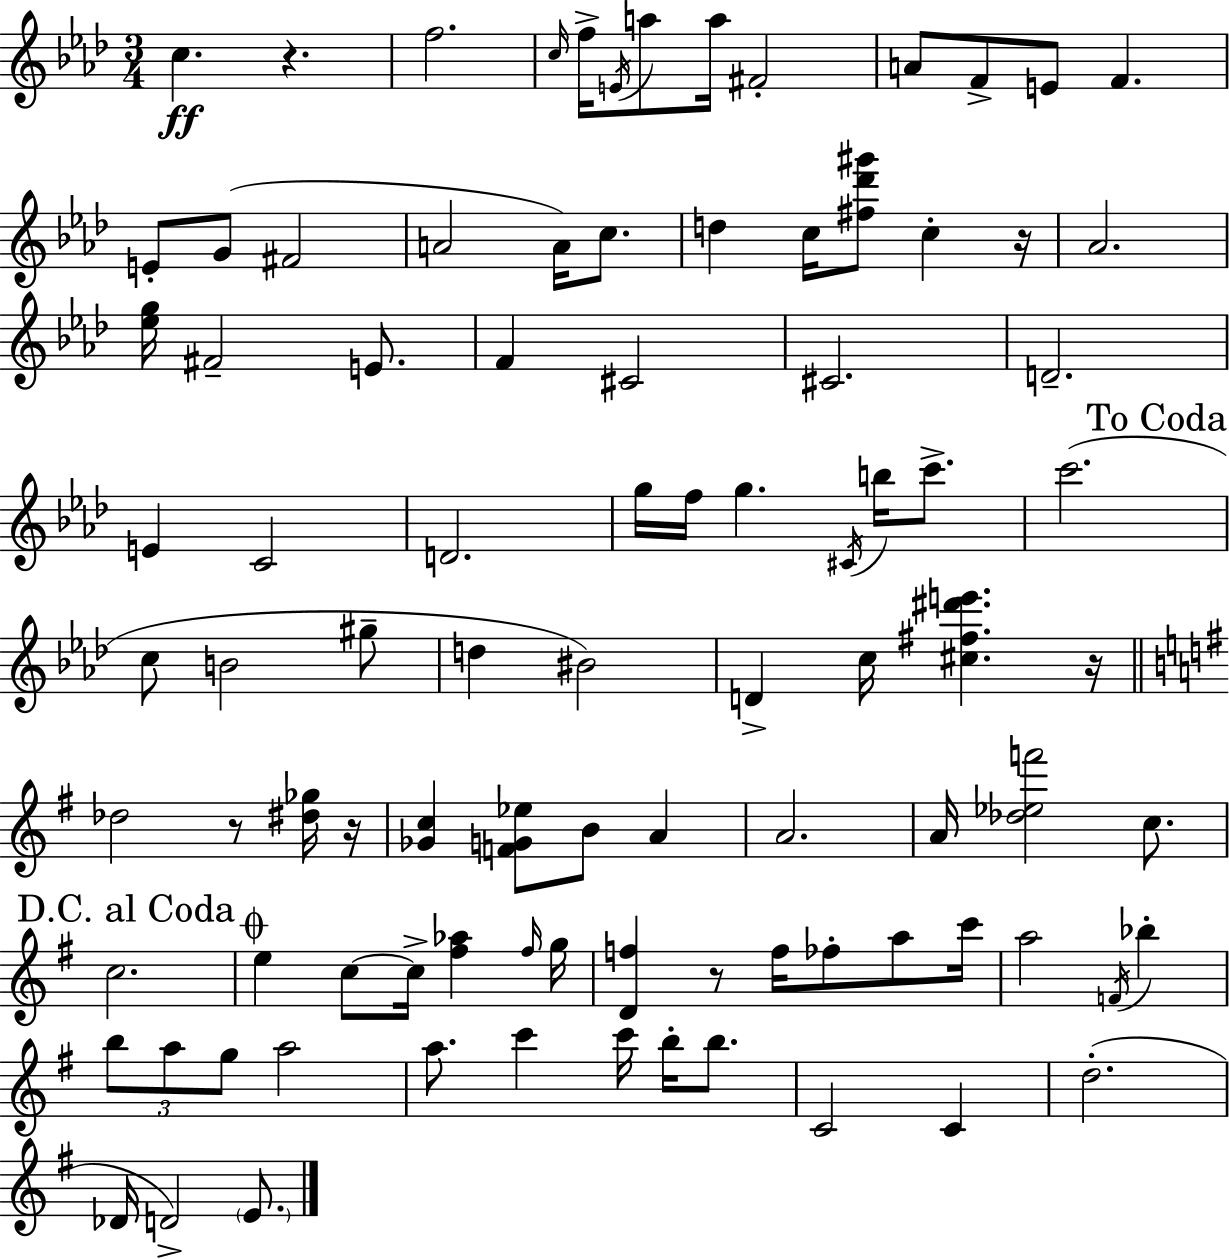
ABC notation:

X:1
T:
M:3/4
L:1/8
K:Fm
!ff!c3 z3 | f6 | {c/2} !accent!f/2 {/=E/2} =a =a/2 .^F4 | =A !accent!F =E F3 |
.=E (G ^F4 | =A4 =A/2) c3/2 | =d2 c/2 [^f_d'^g'] .c2 z/2 | A6 |
[eg]/2 !tenuto!^F4 =E3/2 | F2 ^C4 | ^C6 | !tenuto!=D6 |
=E2 C4 | =D6 | g/2 f/2 g3 {/^C/2} =b/2 !accent!=c'3/2 | (c'6 "^To Coda"|
c =B4 !tenuto!^g | =d2 ^B4) | !accent!=D2 c/2 [^c^f^d'=e']3 z/2 ||
K:G
_d4 z [^d_g]/2 z/2 | [_Gc]2 [=F=G_e] B A2 | A6 | A/2 [_d_e=f']4 c3/2 |
c6 "^D.C. al Coda"| !coda!e2 c- !accent!c/2 [f_a]2 {f/2} g/2 | [D=f]2 z =f/2 ._f a c'/2 | a4 {/=F/2} ._b2 |
(3b a g a4 | a3/2 c'2 c'/2 .b/2 b3/2 | C4 C2 | (.d6 |
_D/2 !accent!=D4) E3/2 |]